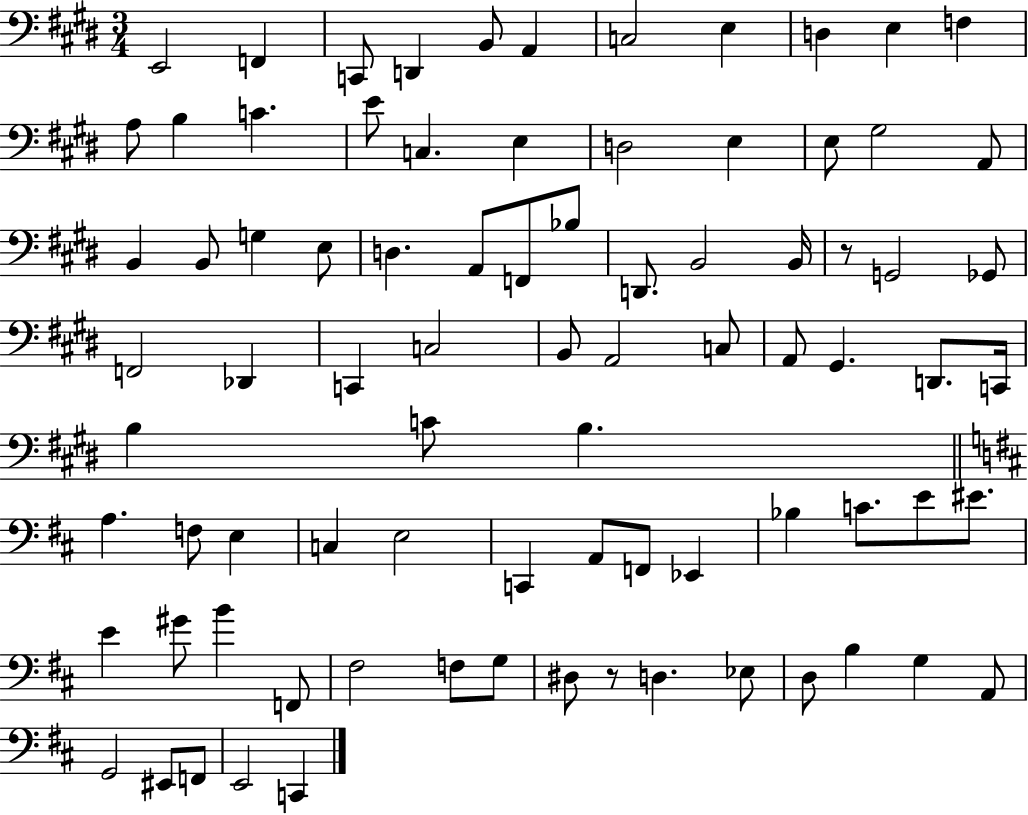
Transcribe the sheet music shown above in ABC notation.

X:1
T:
M:3/4
L:1/8
K:E clef=bass
E,,4 =F,,2 | =C,, =D,,2 B,, A,,2 | =C,4 E,2 | =D,2 E,2 =F,2 |
A, B,2 =C3 | E =C,3 E,2 | =D,4 E,2 | E, G,4 A,, |
B,,2 B,, =G,2 E, | =D,3 A,, =F,, _B, | =D,,3/2 B,,4 B,,/2 | z =G,,4 _G,, |
=F,,4 _D,,2 | =C,,2 =C,4 | B,, A,,4 =C, | A,, G,,3 =D,,3/2 =C,,/2 |
B,2 =C B,3 ||
K:D clef=bass
A,3 =F, E,2 | =C,2 E,4 | =C,,2 A,, =F,, _E,,2 | _B,2 =C3/2 E ^E3/2 |
E2 ^G B2 =F,, | F,4 =F, G, | ^D, z =D,3 _E, | D, B,2 G,2 A,, |
G,,4 ^E,, =F,, | E,,4 =C,,2 |]